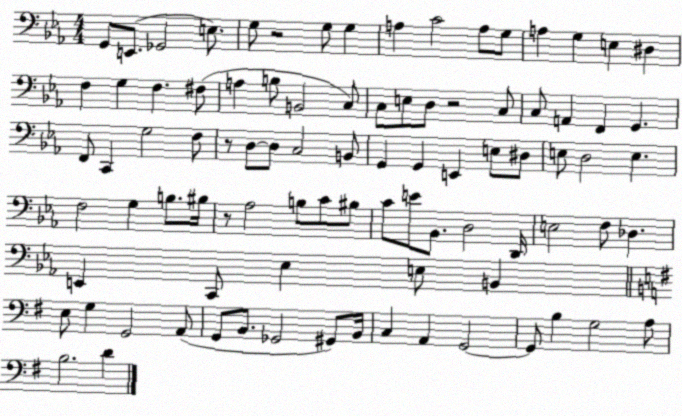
X:1
T:
M:4/4
L:1/8
K:Eb clef=bass
G,, (=E,,3/2 _G,,4 =E,3/2) | G, z4 G, G,2 | =A,2 C4 =A, G, | =A,2 G,2 =E,2 ^D,2 |
F,2 G,2 F,3 (^F, | =A,2 =B, =B,,4 C,) | C, =E, D, z4 C, | C, =A,,2 F,,2 G,,3 |
F,, C,,2 G,4 F, | z D,- D, C,4 =B,, | G,,2 G,,2 =E,,2 =E, ^D, | =E, D,4 =E,3 |
F,4 G,2 =B,3/2 ^B,/2 | z A,4 =B, C ^B, | C =E B,,3/2 D,4 D,,/2 | =E,4 F, _D,3 |
=E,,2 C,, _E,2 =E, =B,,2 ||
K:G clef=bass
E, G,2 G,,4 (A,, | G,, B,,3/2 _G,,4 ^G,,) B,,/2 | C,2 A,,2 G,,4- | G,, B,2 G,4 A, |
B,6 D2 |]